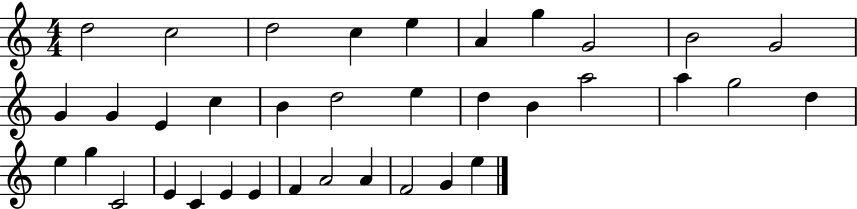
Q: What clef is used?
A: treble